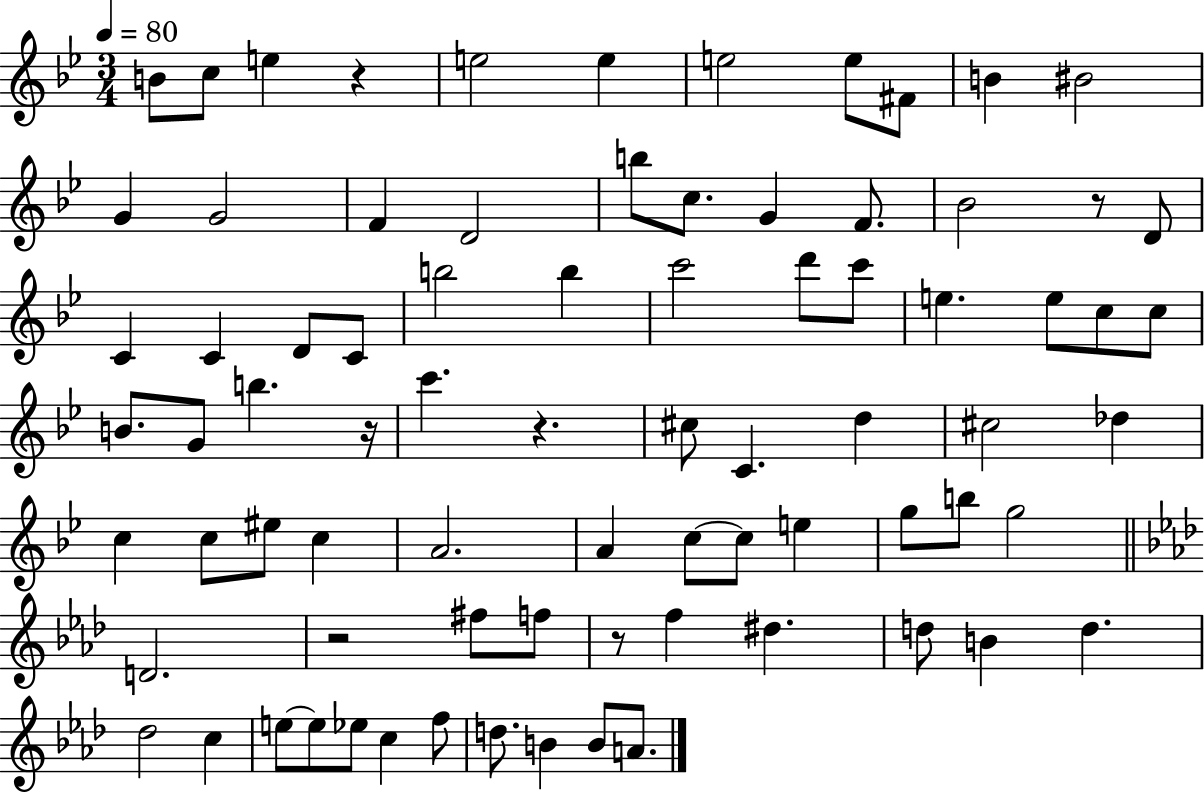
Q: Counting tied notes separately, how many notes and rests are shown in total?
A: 79